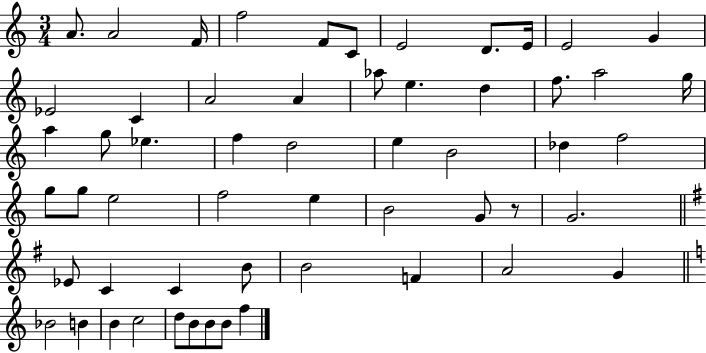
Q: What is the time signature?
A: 3/4